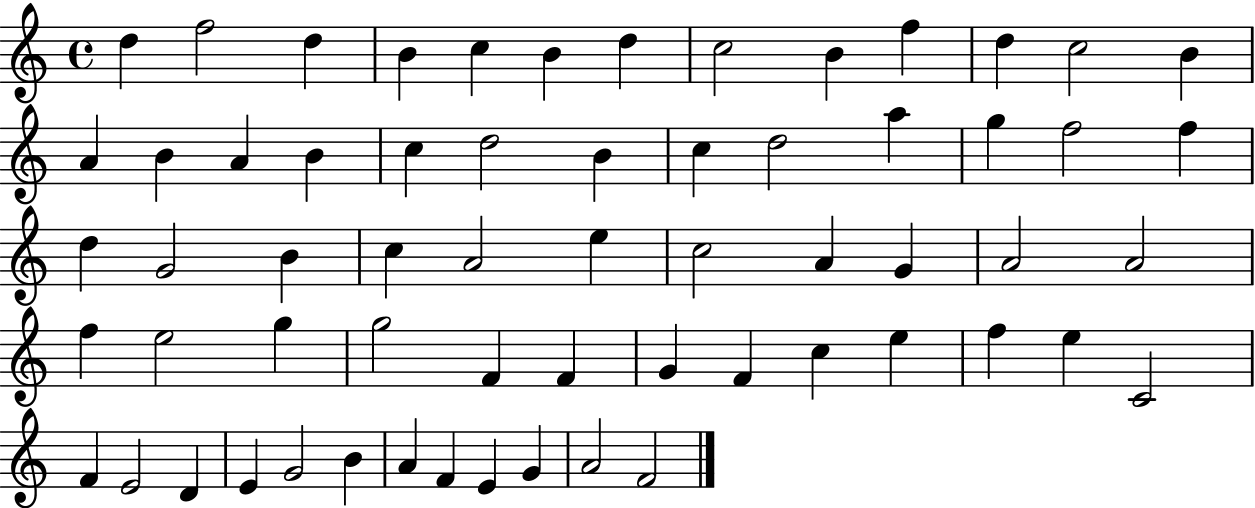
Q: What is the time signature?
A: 4/4